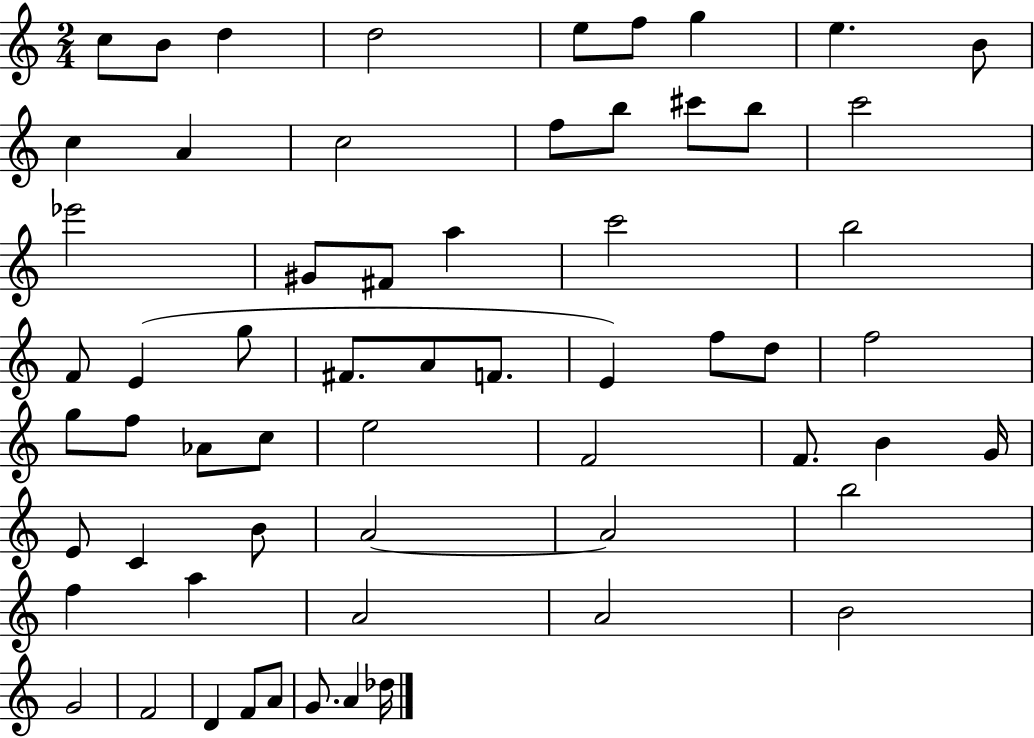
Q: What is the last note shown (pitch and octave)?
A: Db5